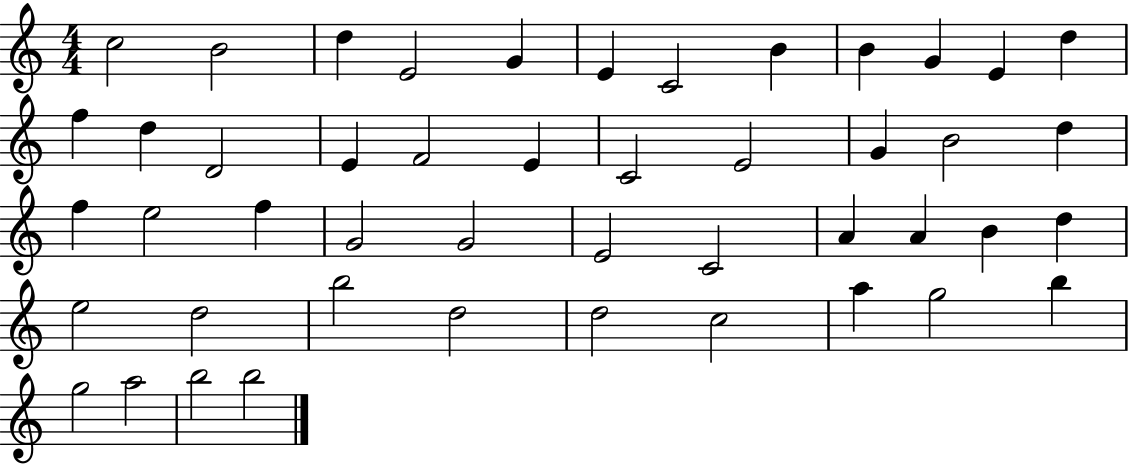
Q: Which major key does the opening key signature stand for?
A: C major